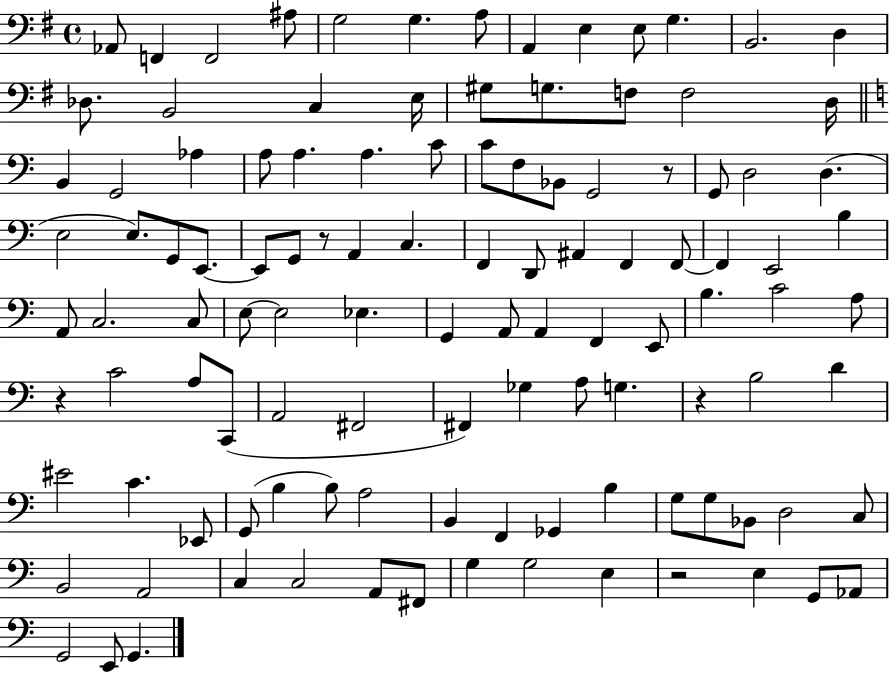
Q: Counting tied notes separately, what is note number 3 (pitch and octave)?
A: F2